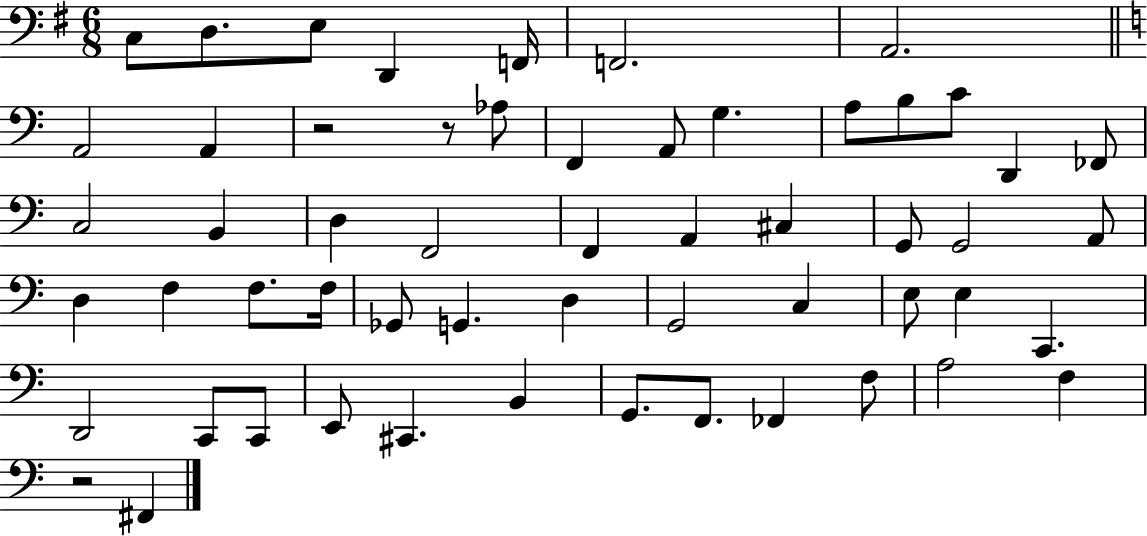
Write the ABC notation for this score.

X:1
T:
M:6/8
L:1/8
K:G clef=bass
C, D,3/2 E, D,,2 =F,,/2 | =F,,6 | A,,6 ||
K:Am clef=bass
A,,4 A,,2 | z4 z _A, | F,,2 A,, G,3 | A, B, C D,,2 _F,, |
C,4 B,,2 | D,2 F,,4 | F,,2 A,,2 ^C,2 | G,, G,,4 A,, |
D,2 F,2 F,3/2 F,/2 | _G,, =G,,3 D,2 | G,,4 C,2 | E, E,2 C,,3 |
D,,4 C,, C,, | E,, ^C,,3 B,,2 | G,,3/2 F,,3/2 _F,,2 =F, | A,4 F,2 |
z4 ^F,,2 |]